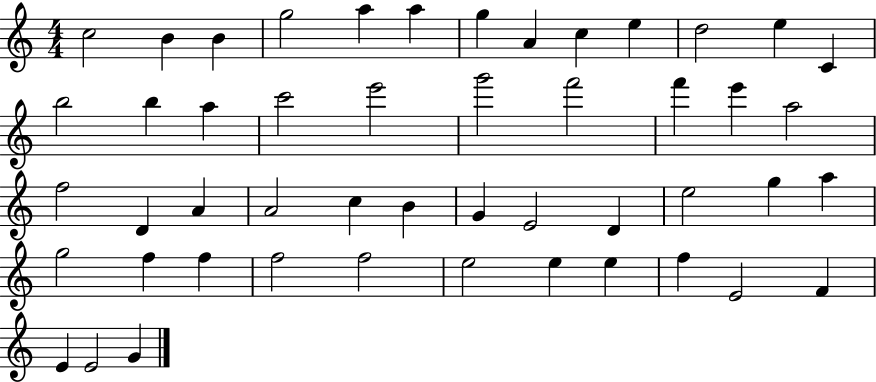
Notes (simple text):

C5/h B4/q B4/q G5/h A5/q A5/q G5/q A4/q C5/q E5/q D5/h E5/q C4/q B5/h B5/q A5/q C6/h E6/h G6/h F6/h F6/q E6/q A5/h F5/h D4/q A4/q A4/h C5/q B4/q G4/q E4/h D4/q E5/h G5/q A5/q G5/h F5/q F5/q F5/h F5/h E5/h E5/q E5/q F5/q E4/h F4/q E4/q E4/h G4/q